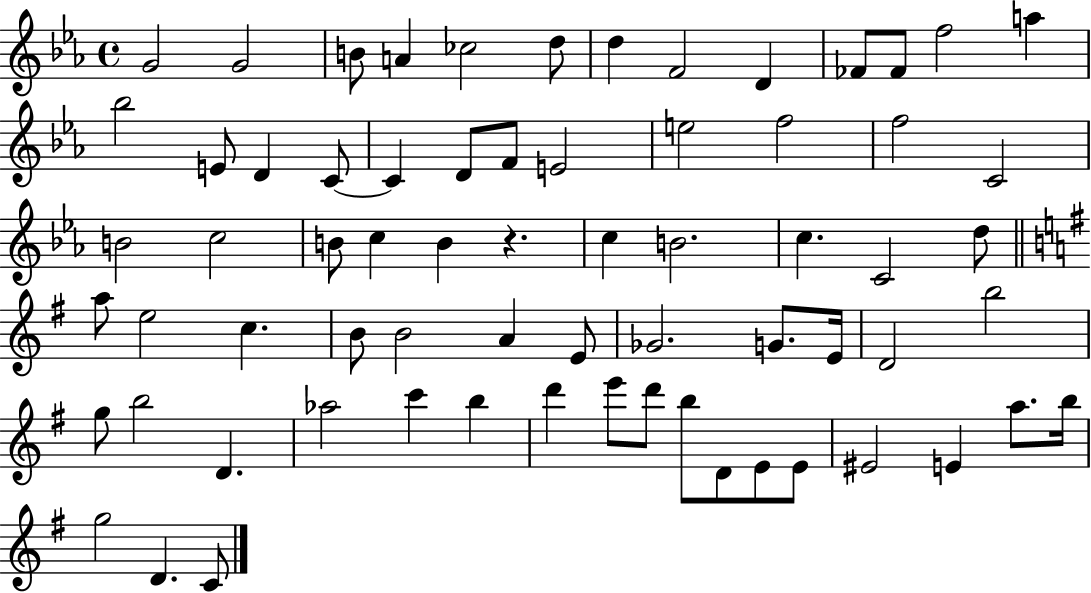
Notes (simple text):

G4/h G4/h B4/e A4/q Cb5/h D5/e D5/q F4/h D4/q Fb4/e Fb4/e F5/h A5/q Bb5/h E4/e D4/q C4/e C4/q D4/e F4/e E4/h E5/h F5/h F5/h C4/h B4/h C5/h B4/e C5/q B4/q R/q. C5/q B4/h. C5/q. C4/h D5/e A5/e E5/h C5/q. B4/e B4/h A4/q E4/e Gb4/h. G4/e. E4/s D4/h B5/h G5/e B5/h D4/q. Ab5/h C6/q B5/q D6/q E6/e D6/e B5/e D4/e E4/e E4/e E#4/h E4/q A5/e. B5/s G5/h D4/q. C4/e